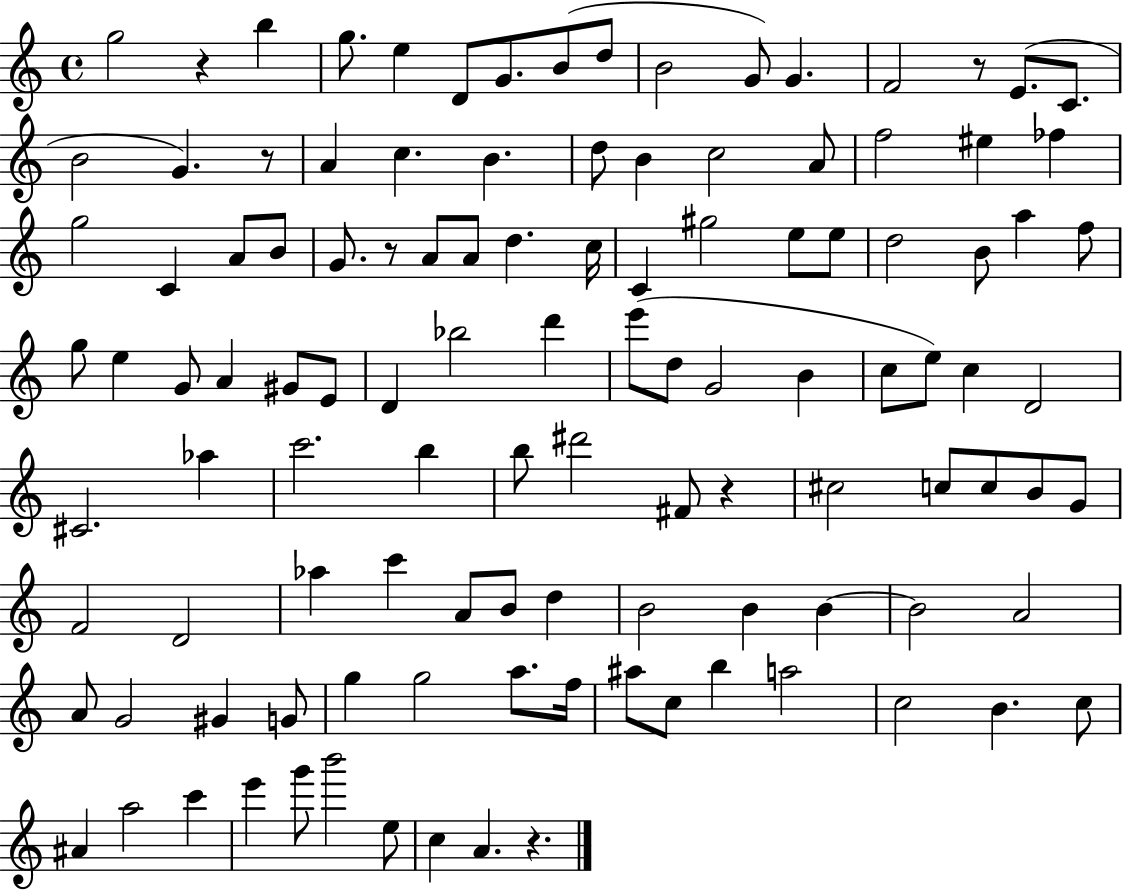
{
  \clef treble
  \time 4/4
  \defaultTimeSignature
  \key c \major
  g''2 r4 b''4 | g''8. e''4 d'8 g'8. b'8( d''8 | b'2 g'8) g'4. | f'2 r8 e'8.( c'8. | \break b'2 g'4.) r8 | a'4 c''4. b'4. | d''8 b'4 c''2 a'8 | f''2 eis''4 fes''4 | \break g''2 c'4 a'8 b'8 | g'8. r8 a'8 a'8 d''4. c''16 | c'4 gis''2 e''8 e''8 | d''2 b'8 a''4 f''8 | \break g''8 e''4 g'8 a'4 gis'8 e'8 | d'4 bes''2 d'''4 | e'''8( d''8 g'2 b'4 | c''8 e''8) c''4 d'2 | \break cis'2. aes''4 | c'''2. b''4 | b''8 dis'''2 fis'8 r4 | cis''2 c''8 c''8 b'8 g'8 | \break f'2 d'2 | aes''4 c'''4 a'8 b'8 d''4 | b'2 b'4 b'4~ | b'2 a'2 | \break a'8 g'2 gis'4 g'8 | g''4 g''2 a''8. f''16 | ais''8 c''8 b''4 a''2 | c''2 b'4. c''8 | \break ais'4 a''2 c'''4 | e'''4 g'''8 b'''2 e''8 | c''4 a'4. r4. | \bar "|."
}